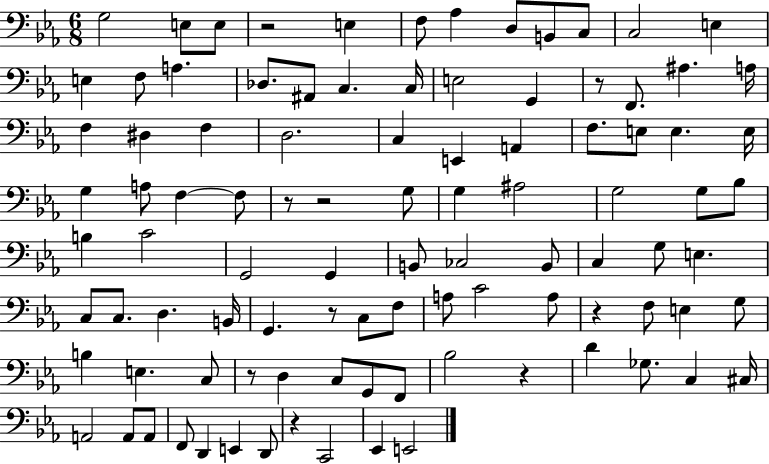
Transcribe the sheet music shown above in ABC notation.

X:1
T:
M:6/8
L:1/8
K:Eb clef=bass
G,4 =E, =E, | z4 =E,2 | F, A,2 D, =B,, C, | C,4 =E,2 |
=E,2 F, =A,3 | _D,3/2 ^A,, C,3 C,/2 | =E,4 G,,2 | z F,,3/2 ^A,3 =A,/2 |
F,2 ^D,2 F,2 | D,6 | C,2 =E,,2 =A,,2 | F,3/2 =E, =E,3 =E,/2 |
G,2 =A, F,2- F, | z z4 G, | G,2 ^A,4 | G,4 G, B, |
=B,2 C4 | G,,4 G,,2 | =B,, _C,4 =B,, | C,2 G, =E,3 |
C, C,3/2 D,3 =B,,/2 | G,,3 z C, F, | =A, C4 =A, | z2 F, =E,2 G, |
=B,2 =E,3 C, | z D,2 C, G,, F,, | B,4 z2 | D2 _G,3/2 C,2 ^C,/2 |
=A,,4 =A,, =A,, | F,, D,,2 =E,,2 D,, | z2 C,,4 | E,,2 =E,,4 |]